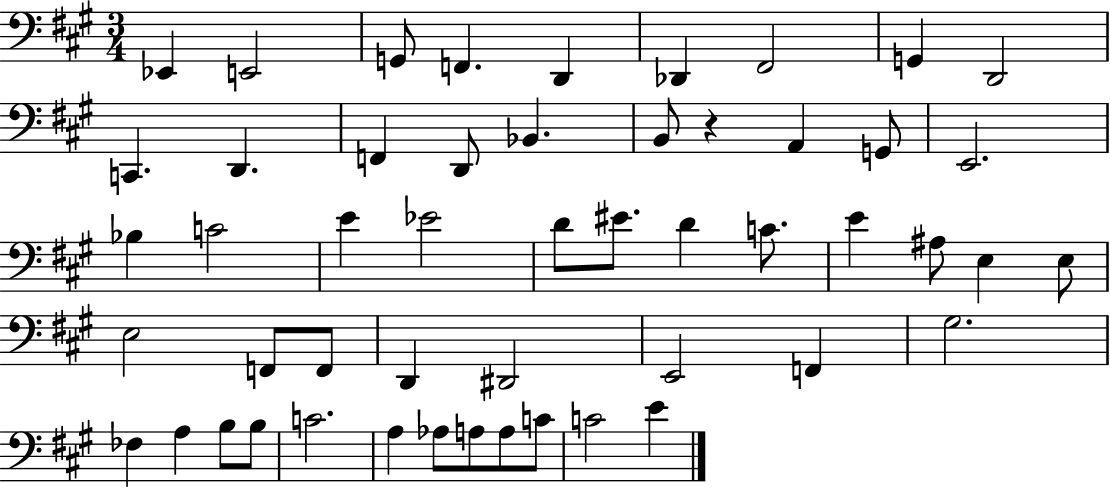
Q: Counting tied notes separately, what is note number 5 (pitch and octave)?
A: D2